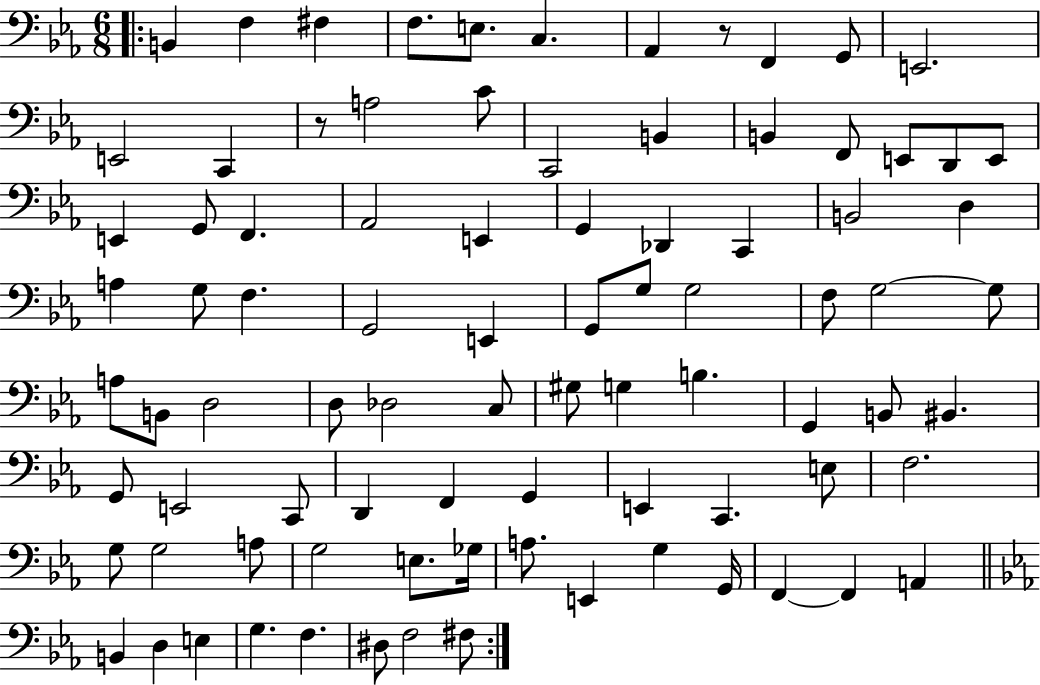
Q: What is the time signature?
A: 6/8